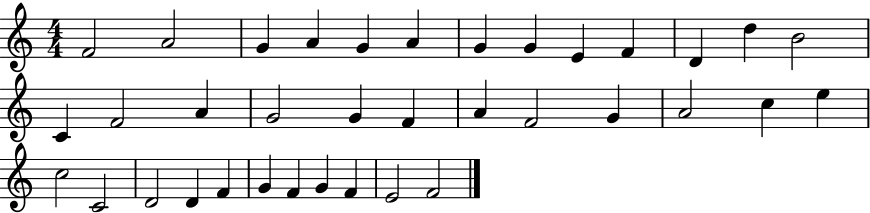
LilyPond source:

{
  \clef treble
  \numericTimeSignature
  \time 4/4
  \key c \major
  f'2 a'2 | g'4 a'4 g'4 a'4 | g'4 g'4 e'4 f'4 | d'4 d''4 b'2 | \break c'4 f'2 a'4 | g'2 g'4 f'4 | a'4 f'2 g'4 | a'2 c''4 e''4 | \break c''2 c'2 | d'2 d'4 f'4 | g'4 f'4 g'4 f'4 | e'2 f'2 | \break \bar "|."
}